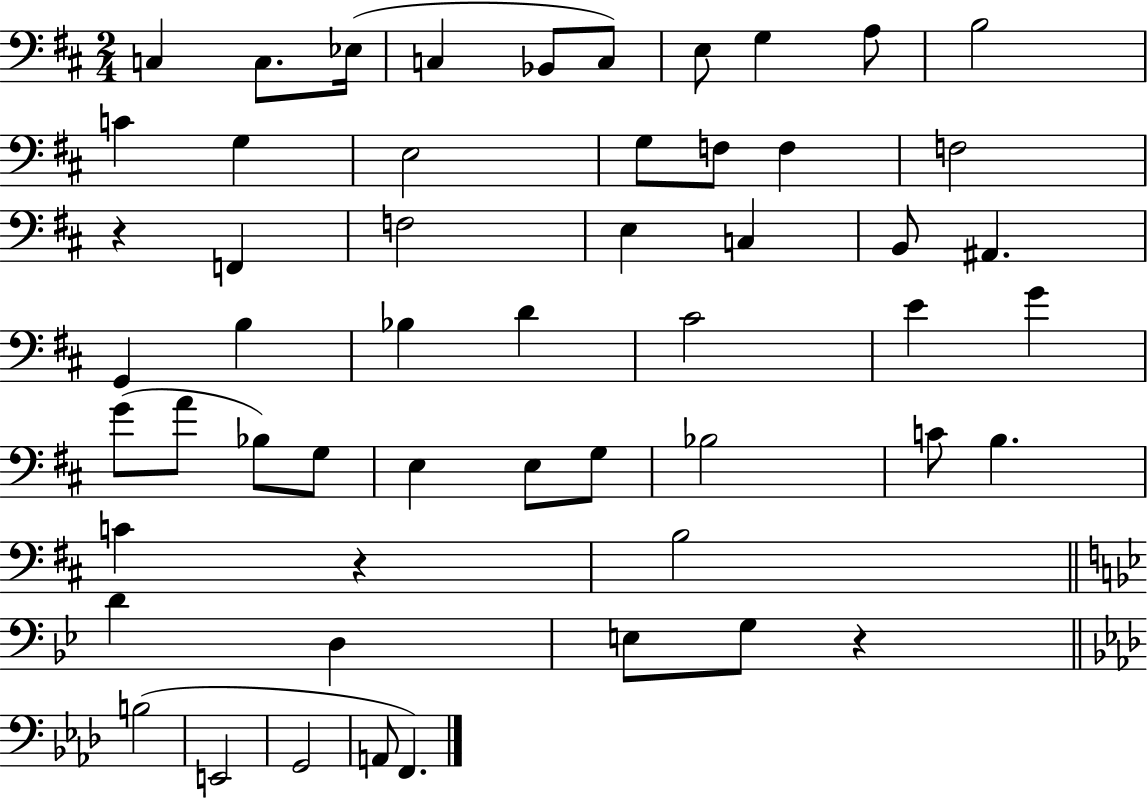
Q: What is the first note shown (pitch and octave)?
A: C3